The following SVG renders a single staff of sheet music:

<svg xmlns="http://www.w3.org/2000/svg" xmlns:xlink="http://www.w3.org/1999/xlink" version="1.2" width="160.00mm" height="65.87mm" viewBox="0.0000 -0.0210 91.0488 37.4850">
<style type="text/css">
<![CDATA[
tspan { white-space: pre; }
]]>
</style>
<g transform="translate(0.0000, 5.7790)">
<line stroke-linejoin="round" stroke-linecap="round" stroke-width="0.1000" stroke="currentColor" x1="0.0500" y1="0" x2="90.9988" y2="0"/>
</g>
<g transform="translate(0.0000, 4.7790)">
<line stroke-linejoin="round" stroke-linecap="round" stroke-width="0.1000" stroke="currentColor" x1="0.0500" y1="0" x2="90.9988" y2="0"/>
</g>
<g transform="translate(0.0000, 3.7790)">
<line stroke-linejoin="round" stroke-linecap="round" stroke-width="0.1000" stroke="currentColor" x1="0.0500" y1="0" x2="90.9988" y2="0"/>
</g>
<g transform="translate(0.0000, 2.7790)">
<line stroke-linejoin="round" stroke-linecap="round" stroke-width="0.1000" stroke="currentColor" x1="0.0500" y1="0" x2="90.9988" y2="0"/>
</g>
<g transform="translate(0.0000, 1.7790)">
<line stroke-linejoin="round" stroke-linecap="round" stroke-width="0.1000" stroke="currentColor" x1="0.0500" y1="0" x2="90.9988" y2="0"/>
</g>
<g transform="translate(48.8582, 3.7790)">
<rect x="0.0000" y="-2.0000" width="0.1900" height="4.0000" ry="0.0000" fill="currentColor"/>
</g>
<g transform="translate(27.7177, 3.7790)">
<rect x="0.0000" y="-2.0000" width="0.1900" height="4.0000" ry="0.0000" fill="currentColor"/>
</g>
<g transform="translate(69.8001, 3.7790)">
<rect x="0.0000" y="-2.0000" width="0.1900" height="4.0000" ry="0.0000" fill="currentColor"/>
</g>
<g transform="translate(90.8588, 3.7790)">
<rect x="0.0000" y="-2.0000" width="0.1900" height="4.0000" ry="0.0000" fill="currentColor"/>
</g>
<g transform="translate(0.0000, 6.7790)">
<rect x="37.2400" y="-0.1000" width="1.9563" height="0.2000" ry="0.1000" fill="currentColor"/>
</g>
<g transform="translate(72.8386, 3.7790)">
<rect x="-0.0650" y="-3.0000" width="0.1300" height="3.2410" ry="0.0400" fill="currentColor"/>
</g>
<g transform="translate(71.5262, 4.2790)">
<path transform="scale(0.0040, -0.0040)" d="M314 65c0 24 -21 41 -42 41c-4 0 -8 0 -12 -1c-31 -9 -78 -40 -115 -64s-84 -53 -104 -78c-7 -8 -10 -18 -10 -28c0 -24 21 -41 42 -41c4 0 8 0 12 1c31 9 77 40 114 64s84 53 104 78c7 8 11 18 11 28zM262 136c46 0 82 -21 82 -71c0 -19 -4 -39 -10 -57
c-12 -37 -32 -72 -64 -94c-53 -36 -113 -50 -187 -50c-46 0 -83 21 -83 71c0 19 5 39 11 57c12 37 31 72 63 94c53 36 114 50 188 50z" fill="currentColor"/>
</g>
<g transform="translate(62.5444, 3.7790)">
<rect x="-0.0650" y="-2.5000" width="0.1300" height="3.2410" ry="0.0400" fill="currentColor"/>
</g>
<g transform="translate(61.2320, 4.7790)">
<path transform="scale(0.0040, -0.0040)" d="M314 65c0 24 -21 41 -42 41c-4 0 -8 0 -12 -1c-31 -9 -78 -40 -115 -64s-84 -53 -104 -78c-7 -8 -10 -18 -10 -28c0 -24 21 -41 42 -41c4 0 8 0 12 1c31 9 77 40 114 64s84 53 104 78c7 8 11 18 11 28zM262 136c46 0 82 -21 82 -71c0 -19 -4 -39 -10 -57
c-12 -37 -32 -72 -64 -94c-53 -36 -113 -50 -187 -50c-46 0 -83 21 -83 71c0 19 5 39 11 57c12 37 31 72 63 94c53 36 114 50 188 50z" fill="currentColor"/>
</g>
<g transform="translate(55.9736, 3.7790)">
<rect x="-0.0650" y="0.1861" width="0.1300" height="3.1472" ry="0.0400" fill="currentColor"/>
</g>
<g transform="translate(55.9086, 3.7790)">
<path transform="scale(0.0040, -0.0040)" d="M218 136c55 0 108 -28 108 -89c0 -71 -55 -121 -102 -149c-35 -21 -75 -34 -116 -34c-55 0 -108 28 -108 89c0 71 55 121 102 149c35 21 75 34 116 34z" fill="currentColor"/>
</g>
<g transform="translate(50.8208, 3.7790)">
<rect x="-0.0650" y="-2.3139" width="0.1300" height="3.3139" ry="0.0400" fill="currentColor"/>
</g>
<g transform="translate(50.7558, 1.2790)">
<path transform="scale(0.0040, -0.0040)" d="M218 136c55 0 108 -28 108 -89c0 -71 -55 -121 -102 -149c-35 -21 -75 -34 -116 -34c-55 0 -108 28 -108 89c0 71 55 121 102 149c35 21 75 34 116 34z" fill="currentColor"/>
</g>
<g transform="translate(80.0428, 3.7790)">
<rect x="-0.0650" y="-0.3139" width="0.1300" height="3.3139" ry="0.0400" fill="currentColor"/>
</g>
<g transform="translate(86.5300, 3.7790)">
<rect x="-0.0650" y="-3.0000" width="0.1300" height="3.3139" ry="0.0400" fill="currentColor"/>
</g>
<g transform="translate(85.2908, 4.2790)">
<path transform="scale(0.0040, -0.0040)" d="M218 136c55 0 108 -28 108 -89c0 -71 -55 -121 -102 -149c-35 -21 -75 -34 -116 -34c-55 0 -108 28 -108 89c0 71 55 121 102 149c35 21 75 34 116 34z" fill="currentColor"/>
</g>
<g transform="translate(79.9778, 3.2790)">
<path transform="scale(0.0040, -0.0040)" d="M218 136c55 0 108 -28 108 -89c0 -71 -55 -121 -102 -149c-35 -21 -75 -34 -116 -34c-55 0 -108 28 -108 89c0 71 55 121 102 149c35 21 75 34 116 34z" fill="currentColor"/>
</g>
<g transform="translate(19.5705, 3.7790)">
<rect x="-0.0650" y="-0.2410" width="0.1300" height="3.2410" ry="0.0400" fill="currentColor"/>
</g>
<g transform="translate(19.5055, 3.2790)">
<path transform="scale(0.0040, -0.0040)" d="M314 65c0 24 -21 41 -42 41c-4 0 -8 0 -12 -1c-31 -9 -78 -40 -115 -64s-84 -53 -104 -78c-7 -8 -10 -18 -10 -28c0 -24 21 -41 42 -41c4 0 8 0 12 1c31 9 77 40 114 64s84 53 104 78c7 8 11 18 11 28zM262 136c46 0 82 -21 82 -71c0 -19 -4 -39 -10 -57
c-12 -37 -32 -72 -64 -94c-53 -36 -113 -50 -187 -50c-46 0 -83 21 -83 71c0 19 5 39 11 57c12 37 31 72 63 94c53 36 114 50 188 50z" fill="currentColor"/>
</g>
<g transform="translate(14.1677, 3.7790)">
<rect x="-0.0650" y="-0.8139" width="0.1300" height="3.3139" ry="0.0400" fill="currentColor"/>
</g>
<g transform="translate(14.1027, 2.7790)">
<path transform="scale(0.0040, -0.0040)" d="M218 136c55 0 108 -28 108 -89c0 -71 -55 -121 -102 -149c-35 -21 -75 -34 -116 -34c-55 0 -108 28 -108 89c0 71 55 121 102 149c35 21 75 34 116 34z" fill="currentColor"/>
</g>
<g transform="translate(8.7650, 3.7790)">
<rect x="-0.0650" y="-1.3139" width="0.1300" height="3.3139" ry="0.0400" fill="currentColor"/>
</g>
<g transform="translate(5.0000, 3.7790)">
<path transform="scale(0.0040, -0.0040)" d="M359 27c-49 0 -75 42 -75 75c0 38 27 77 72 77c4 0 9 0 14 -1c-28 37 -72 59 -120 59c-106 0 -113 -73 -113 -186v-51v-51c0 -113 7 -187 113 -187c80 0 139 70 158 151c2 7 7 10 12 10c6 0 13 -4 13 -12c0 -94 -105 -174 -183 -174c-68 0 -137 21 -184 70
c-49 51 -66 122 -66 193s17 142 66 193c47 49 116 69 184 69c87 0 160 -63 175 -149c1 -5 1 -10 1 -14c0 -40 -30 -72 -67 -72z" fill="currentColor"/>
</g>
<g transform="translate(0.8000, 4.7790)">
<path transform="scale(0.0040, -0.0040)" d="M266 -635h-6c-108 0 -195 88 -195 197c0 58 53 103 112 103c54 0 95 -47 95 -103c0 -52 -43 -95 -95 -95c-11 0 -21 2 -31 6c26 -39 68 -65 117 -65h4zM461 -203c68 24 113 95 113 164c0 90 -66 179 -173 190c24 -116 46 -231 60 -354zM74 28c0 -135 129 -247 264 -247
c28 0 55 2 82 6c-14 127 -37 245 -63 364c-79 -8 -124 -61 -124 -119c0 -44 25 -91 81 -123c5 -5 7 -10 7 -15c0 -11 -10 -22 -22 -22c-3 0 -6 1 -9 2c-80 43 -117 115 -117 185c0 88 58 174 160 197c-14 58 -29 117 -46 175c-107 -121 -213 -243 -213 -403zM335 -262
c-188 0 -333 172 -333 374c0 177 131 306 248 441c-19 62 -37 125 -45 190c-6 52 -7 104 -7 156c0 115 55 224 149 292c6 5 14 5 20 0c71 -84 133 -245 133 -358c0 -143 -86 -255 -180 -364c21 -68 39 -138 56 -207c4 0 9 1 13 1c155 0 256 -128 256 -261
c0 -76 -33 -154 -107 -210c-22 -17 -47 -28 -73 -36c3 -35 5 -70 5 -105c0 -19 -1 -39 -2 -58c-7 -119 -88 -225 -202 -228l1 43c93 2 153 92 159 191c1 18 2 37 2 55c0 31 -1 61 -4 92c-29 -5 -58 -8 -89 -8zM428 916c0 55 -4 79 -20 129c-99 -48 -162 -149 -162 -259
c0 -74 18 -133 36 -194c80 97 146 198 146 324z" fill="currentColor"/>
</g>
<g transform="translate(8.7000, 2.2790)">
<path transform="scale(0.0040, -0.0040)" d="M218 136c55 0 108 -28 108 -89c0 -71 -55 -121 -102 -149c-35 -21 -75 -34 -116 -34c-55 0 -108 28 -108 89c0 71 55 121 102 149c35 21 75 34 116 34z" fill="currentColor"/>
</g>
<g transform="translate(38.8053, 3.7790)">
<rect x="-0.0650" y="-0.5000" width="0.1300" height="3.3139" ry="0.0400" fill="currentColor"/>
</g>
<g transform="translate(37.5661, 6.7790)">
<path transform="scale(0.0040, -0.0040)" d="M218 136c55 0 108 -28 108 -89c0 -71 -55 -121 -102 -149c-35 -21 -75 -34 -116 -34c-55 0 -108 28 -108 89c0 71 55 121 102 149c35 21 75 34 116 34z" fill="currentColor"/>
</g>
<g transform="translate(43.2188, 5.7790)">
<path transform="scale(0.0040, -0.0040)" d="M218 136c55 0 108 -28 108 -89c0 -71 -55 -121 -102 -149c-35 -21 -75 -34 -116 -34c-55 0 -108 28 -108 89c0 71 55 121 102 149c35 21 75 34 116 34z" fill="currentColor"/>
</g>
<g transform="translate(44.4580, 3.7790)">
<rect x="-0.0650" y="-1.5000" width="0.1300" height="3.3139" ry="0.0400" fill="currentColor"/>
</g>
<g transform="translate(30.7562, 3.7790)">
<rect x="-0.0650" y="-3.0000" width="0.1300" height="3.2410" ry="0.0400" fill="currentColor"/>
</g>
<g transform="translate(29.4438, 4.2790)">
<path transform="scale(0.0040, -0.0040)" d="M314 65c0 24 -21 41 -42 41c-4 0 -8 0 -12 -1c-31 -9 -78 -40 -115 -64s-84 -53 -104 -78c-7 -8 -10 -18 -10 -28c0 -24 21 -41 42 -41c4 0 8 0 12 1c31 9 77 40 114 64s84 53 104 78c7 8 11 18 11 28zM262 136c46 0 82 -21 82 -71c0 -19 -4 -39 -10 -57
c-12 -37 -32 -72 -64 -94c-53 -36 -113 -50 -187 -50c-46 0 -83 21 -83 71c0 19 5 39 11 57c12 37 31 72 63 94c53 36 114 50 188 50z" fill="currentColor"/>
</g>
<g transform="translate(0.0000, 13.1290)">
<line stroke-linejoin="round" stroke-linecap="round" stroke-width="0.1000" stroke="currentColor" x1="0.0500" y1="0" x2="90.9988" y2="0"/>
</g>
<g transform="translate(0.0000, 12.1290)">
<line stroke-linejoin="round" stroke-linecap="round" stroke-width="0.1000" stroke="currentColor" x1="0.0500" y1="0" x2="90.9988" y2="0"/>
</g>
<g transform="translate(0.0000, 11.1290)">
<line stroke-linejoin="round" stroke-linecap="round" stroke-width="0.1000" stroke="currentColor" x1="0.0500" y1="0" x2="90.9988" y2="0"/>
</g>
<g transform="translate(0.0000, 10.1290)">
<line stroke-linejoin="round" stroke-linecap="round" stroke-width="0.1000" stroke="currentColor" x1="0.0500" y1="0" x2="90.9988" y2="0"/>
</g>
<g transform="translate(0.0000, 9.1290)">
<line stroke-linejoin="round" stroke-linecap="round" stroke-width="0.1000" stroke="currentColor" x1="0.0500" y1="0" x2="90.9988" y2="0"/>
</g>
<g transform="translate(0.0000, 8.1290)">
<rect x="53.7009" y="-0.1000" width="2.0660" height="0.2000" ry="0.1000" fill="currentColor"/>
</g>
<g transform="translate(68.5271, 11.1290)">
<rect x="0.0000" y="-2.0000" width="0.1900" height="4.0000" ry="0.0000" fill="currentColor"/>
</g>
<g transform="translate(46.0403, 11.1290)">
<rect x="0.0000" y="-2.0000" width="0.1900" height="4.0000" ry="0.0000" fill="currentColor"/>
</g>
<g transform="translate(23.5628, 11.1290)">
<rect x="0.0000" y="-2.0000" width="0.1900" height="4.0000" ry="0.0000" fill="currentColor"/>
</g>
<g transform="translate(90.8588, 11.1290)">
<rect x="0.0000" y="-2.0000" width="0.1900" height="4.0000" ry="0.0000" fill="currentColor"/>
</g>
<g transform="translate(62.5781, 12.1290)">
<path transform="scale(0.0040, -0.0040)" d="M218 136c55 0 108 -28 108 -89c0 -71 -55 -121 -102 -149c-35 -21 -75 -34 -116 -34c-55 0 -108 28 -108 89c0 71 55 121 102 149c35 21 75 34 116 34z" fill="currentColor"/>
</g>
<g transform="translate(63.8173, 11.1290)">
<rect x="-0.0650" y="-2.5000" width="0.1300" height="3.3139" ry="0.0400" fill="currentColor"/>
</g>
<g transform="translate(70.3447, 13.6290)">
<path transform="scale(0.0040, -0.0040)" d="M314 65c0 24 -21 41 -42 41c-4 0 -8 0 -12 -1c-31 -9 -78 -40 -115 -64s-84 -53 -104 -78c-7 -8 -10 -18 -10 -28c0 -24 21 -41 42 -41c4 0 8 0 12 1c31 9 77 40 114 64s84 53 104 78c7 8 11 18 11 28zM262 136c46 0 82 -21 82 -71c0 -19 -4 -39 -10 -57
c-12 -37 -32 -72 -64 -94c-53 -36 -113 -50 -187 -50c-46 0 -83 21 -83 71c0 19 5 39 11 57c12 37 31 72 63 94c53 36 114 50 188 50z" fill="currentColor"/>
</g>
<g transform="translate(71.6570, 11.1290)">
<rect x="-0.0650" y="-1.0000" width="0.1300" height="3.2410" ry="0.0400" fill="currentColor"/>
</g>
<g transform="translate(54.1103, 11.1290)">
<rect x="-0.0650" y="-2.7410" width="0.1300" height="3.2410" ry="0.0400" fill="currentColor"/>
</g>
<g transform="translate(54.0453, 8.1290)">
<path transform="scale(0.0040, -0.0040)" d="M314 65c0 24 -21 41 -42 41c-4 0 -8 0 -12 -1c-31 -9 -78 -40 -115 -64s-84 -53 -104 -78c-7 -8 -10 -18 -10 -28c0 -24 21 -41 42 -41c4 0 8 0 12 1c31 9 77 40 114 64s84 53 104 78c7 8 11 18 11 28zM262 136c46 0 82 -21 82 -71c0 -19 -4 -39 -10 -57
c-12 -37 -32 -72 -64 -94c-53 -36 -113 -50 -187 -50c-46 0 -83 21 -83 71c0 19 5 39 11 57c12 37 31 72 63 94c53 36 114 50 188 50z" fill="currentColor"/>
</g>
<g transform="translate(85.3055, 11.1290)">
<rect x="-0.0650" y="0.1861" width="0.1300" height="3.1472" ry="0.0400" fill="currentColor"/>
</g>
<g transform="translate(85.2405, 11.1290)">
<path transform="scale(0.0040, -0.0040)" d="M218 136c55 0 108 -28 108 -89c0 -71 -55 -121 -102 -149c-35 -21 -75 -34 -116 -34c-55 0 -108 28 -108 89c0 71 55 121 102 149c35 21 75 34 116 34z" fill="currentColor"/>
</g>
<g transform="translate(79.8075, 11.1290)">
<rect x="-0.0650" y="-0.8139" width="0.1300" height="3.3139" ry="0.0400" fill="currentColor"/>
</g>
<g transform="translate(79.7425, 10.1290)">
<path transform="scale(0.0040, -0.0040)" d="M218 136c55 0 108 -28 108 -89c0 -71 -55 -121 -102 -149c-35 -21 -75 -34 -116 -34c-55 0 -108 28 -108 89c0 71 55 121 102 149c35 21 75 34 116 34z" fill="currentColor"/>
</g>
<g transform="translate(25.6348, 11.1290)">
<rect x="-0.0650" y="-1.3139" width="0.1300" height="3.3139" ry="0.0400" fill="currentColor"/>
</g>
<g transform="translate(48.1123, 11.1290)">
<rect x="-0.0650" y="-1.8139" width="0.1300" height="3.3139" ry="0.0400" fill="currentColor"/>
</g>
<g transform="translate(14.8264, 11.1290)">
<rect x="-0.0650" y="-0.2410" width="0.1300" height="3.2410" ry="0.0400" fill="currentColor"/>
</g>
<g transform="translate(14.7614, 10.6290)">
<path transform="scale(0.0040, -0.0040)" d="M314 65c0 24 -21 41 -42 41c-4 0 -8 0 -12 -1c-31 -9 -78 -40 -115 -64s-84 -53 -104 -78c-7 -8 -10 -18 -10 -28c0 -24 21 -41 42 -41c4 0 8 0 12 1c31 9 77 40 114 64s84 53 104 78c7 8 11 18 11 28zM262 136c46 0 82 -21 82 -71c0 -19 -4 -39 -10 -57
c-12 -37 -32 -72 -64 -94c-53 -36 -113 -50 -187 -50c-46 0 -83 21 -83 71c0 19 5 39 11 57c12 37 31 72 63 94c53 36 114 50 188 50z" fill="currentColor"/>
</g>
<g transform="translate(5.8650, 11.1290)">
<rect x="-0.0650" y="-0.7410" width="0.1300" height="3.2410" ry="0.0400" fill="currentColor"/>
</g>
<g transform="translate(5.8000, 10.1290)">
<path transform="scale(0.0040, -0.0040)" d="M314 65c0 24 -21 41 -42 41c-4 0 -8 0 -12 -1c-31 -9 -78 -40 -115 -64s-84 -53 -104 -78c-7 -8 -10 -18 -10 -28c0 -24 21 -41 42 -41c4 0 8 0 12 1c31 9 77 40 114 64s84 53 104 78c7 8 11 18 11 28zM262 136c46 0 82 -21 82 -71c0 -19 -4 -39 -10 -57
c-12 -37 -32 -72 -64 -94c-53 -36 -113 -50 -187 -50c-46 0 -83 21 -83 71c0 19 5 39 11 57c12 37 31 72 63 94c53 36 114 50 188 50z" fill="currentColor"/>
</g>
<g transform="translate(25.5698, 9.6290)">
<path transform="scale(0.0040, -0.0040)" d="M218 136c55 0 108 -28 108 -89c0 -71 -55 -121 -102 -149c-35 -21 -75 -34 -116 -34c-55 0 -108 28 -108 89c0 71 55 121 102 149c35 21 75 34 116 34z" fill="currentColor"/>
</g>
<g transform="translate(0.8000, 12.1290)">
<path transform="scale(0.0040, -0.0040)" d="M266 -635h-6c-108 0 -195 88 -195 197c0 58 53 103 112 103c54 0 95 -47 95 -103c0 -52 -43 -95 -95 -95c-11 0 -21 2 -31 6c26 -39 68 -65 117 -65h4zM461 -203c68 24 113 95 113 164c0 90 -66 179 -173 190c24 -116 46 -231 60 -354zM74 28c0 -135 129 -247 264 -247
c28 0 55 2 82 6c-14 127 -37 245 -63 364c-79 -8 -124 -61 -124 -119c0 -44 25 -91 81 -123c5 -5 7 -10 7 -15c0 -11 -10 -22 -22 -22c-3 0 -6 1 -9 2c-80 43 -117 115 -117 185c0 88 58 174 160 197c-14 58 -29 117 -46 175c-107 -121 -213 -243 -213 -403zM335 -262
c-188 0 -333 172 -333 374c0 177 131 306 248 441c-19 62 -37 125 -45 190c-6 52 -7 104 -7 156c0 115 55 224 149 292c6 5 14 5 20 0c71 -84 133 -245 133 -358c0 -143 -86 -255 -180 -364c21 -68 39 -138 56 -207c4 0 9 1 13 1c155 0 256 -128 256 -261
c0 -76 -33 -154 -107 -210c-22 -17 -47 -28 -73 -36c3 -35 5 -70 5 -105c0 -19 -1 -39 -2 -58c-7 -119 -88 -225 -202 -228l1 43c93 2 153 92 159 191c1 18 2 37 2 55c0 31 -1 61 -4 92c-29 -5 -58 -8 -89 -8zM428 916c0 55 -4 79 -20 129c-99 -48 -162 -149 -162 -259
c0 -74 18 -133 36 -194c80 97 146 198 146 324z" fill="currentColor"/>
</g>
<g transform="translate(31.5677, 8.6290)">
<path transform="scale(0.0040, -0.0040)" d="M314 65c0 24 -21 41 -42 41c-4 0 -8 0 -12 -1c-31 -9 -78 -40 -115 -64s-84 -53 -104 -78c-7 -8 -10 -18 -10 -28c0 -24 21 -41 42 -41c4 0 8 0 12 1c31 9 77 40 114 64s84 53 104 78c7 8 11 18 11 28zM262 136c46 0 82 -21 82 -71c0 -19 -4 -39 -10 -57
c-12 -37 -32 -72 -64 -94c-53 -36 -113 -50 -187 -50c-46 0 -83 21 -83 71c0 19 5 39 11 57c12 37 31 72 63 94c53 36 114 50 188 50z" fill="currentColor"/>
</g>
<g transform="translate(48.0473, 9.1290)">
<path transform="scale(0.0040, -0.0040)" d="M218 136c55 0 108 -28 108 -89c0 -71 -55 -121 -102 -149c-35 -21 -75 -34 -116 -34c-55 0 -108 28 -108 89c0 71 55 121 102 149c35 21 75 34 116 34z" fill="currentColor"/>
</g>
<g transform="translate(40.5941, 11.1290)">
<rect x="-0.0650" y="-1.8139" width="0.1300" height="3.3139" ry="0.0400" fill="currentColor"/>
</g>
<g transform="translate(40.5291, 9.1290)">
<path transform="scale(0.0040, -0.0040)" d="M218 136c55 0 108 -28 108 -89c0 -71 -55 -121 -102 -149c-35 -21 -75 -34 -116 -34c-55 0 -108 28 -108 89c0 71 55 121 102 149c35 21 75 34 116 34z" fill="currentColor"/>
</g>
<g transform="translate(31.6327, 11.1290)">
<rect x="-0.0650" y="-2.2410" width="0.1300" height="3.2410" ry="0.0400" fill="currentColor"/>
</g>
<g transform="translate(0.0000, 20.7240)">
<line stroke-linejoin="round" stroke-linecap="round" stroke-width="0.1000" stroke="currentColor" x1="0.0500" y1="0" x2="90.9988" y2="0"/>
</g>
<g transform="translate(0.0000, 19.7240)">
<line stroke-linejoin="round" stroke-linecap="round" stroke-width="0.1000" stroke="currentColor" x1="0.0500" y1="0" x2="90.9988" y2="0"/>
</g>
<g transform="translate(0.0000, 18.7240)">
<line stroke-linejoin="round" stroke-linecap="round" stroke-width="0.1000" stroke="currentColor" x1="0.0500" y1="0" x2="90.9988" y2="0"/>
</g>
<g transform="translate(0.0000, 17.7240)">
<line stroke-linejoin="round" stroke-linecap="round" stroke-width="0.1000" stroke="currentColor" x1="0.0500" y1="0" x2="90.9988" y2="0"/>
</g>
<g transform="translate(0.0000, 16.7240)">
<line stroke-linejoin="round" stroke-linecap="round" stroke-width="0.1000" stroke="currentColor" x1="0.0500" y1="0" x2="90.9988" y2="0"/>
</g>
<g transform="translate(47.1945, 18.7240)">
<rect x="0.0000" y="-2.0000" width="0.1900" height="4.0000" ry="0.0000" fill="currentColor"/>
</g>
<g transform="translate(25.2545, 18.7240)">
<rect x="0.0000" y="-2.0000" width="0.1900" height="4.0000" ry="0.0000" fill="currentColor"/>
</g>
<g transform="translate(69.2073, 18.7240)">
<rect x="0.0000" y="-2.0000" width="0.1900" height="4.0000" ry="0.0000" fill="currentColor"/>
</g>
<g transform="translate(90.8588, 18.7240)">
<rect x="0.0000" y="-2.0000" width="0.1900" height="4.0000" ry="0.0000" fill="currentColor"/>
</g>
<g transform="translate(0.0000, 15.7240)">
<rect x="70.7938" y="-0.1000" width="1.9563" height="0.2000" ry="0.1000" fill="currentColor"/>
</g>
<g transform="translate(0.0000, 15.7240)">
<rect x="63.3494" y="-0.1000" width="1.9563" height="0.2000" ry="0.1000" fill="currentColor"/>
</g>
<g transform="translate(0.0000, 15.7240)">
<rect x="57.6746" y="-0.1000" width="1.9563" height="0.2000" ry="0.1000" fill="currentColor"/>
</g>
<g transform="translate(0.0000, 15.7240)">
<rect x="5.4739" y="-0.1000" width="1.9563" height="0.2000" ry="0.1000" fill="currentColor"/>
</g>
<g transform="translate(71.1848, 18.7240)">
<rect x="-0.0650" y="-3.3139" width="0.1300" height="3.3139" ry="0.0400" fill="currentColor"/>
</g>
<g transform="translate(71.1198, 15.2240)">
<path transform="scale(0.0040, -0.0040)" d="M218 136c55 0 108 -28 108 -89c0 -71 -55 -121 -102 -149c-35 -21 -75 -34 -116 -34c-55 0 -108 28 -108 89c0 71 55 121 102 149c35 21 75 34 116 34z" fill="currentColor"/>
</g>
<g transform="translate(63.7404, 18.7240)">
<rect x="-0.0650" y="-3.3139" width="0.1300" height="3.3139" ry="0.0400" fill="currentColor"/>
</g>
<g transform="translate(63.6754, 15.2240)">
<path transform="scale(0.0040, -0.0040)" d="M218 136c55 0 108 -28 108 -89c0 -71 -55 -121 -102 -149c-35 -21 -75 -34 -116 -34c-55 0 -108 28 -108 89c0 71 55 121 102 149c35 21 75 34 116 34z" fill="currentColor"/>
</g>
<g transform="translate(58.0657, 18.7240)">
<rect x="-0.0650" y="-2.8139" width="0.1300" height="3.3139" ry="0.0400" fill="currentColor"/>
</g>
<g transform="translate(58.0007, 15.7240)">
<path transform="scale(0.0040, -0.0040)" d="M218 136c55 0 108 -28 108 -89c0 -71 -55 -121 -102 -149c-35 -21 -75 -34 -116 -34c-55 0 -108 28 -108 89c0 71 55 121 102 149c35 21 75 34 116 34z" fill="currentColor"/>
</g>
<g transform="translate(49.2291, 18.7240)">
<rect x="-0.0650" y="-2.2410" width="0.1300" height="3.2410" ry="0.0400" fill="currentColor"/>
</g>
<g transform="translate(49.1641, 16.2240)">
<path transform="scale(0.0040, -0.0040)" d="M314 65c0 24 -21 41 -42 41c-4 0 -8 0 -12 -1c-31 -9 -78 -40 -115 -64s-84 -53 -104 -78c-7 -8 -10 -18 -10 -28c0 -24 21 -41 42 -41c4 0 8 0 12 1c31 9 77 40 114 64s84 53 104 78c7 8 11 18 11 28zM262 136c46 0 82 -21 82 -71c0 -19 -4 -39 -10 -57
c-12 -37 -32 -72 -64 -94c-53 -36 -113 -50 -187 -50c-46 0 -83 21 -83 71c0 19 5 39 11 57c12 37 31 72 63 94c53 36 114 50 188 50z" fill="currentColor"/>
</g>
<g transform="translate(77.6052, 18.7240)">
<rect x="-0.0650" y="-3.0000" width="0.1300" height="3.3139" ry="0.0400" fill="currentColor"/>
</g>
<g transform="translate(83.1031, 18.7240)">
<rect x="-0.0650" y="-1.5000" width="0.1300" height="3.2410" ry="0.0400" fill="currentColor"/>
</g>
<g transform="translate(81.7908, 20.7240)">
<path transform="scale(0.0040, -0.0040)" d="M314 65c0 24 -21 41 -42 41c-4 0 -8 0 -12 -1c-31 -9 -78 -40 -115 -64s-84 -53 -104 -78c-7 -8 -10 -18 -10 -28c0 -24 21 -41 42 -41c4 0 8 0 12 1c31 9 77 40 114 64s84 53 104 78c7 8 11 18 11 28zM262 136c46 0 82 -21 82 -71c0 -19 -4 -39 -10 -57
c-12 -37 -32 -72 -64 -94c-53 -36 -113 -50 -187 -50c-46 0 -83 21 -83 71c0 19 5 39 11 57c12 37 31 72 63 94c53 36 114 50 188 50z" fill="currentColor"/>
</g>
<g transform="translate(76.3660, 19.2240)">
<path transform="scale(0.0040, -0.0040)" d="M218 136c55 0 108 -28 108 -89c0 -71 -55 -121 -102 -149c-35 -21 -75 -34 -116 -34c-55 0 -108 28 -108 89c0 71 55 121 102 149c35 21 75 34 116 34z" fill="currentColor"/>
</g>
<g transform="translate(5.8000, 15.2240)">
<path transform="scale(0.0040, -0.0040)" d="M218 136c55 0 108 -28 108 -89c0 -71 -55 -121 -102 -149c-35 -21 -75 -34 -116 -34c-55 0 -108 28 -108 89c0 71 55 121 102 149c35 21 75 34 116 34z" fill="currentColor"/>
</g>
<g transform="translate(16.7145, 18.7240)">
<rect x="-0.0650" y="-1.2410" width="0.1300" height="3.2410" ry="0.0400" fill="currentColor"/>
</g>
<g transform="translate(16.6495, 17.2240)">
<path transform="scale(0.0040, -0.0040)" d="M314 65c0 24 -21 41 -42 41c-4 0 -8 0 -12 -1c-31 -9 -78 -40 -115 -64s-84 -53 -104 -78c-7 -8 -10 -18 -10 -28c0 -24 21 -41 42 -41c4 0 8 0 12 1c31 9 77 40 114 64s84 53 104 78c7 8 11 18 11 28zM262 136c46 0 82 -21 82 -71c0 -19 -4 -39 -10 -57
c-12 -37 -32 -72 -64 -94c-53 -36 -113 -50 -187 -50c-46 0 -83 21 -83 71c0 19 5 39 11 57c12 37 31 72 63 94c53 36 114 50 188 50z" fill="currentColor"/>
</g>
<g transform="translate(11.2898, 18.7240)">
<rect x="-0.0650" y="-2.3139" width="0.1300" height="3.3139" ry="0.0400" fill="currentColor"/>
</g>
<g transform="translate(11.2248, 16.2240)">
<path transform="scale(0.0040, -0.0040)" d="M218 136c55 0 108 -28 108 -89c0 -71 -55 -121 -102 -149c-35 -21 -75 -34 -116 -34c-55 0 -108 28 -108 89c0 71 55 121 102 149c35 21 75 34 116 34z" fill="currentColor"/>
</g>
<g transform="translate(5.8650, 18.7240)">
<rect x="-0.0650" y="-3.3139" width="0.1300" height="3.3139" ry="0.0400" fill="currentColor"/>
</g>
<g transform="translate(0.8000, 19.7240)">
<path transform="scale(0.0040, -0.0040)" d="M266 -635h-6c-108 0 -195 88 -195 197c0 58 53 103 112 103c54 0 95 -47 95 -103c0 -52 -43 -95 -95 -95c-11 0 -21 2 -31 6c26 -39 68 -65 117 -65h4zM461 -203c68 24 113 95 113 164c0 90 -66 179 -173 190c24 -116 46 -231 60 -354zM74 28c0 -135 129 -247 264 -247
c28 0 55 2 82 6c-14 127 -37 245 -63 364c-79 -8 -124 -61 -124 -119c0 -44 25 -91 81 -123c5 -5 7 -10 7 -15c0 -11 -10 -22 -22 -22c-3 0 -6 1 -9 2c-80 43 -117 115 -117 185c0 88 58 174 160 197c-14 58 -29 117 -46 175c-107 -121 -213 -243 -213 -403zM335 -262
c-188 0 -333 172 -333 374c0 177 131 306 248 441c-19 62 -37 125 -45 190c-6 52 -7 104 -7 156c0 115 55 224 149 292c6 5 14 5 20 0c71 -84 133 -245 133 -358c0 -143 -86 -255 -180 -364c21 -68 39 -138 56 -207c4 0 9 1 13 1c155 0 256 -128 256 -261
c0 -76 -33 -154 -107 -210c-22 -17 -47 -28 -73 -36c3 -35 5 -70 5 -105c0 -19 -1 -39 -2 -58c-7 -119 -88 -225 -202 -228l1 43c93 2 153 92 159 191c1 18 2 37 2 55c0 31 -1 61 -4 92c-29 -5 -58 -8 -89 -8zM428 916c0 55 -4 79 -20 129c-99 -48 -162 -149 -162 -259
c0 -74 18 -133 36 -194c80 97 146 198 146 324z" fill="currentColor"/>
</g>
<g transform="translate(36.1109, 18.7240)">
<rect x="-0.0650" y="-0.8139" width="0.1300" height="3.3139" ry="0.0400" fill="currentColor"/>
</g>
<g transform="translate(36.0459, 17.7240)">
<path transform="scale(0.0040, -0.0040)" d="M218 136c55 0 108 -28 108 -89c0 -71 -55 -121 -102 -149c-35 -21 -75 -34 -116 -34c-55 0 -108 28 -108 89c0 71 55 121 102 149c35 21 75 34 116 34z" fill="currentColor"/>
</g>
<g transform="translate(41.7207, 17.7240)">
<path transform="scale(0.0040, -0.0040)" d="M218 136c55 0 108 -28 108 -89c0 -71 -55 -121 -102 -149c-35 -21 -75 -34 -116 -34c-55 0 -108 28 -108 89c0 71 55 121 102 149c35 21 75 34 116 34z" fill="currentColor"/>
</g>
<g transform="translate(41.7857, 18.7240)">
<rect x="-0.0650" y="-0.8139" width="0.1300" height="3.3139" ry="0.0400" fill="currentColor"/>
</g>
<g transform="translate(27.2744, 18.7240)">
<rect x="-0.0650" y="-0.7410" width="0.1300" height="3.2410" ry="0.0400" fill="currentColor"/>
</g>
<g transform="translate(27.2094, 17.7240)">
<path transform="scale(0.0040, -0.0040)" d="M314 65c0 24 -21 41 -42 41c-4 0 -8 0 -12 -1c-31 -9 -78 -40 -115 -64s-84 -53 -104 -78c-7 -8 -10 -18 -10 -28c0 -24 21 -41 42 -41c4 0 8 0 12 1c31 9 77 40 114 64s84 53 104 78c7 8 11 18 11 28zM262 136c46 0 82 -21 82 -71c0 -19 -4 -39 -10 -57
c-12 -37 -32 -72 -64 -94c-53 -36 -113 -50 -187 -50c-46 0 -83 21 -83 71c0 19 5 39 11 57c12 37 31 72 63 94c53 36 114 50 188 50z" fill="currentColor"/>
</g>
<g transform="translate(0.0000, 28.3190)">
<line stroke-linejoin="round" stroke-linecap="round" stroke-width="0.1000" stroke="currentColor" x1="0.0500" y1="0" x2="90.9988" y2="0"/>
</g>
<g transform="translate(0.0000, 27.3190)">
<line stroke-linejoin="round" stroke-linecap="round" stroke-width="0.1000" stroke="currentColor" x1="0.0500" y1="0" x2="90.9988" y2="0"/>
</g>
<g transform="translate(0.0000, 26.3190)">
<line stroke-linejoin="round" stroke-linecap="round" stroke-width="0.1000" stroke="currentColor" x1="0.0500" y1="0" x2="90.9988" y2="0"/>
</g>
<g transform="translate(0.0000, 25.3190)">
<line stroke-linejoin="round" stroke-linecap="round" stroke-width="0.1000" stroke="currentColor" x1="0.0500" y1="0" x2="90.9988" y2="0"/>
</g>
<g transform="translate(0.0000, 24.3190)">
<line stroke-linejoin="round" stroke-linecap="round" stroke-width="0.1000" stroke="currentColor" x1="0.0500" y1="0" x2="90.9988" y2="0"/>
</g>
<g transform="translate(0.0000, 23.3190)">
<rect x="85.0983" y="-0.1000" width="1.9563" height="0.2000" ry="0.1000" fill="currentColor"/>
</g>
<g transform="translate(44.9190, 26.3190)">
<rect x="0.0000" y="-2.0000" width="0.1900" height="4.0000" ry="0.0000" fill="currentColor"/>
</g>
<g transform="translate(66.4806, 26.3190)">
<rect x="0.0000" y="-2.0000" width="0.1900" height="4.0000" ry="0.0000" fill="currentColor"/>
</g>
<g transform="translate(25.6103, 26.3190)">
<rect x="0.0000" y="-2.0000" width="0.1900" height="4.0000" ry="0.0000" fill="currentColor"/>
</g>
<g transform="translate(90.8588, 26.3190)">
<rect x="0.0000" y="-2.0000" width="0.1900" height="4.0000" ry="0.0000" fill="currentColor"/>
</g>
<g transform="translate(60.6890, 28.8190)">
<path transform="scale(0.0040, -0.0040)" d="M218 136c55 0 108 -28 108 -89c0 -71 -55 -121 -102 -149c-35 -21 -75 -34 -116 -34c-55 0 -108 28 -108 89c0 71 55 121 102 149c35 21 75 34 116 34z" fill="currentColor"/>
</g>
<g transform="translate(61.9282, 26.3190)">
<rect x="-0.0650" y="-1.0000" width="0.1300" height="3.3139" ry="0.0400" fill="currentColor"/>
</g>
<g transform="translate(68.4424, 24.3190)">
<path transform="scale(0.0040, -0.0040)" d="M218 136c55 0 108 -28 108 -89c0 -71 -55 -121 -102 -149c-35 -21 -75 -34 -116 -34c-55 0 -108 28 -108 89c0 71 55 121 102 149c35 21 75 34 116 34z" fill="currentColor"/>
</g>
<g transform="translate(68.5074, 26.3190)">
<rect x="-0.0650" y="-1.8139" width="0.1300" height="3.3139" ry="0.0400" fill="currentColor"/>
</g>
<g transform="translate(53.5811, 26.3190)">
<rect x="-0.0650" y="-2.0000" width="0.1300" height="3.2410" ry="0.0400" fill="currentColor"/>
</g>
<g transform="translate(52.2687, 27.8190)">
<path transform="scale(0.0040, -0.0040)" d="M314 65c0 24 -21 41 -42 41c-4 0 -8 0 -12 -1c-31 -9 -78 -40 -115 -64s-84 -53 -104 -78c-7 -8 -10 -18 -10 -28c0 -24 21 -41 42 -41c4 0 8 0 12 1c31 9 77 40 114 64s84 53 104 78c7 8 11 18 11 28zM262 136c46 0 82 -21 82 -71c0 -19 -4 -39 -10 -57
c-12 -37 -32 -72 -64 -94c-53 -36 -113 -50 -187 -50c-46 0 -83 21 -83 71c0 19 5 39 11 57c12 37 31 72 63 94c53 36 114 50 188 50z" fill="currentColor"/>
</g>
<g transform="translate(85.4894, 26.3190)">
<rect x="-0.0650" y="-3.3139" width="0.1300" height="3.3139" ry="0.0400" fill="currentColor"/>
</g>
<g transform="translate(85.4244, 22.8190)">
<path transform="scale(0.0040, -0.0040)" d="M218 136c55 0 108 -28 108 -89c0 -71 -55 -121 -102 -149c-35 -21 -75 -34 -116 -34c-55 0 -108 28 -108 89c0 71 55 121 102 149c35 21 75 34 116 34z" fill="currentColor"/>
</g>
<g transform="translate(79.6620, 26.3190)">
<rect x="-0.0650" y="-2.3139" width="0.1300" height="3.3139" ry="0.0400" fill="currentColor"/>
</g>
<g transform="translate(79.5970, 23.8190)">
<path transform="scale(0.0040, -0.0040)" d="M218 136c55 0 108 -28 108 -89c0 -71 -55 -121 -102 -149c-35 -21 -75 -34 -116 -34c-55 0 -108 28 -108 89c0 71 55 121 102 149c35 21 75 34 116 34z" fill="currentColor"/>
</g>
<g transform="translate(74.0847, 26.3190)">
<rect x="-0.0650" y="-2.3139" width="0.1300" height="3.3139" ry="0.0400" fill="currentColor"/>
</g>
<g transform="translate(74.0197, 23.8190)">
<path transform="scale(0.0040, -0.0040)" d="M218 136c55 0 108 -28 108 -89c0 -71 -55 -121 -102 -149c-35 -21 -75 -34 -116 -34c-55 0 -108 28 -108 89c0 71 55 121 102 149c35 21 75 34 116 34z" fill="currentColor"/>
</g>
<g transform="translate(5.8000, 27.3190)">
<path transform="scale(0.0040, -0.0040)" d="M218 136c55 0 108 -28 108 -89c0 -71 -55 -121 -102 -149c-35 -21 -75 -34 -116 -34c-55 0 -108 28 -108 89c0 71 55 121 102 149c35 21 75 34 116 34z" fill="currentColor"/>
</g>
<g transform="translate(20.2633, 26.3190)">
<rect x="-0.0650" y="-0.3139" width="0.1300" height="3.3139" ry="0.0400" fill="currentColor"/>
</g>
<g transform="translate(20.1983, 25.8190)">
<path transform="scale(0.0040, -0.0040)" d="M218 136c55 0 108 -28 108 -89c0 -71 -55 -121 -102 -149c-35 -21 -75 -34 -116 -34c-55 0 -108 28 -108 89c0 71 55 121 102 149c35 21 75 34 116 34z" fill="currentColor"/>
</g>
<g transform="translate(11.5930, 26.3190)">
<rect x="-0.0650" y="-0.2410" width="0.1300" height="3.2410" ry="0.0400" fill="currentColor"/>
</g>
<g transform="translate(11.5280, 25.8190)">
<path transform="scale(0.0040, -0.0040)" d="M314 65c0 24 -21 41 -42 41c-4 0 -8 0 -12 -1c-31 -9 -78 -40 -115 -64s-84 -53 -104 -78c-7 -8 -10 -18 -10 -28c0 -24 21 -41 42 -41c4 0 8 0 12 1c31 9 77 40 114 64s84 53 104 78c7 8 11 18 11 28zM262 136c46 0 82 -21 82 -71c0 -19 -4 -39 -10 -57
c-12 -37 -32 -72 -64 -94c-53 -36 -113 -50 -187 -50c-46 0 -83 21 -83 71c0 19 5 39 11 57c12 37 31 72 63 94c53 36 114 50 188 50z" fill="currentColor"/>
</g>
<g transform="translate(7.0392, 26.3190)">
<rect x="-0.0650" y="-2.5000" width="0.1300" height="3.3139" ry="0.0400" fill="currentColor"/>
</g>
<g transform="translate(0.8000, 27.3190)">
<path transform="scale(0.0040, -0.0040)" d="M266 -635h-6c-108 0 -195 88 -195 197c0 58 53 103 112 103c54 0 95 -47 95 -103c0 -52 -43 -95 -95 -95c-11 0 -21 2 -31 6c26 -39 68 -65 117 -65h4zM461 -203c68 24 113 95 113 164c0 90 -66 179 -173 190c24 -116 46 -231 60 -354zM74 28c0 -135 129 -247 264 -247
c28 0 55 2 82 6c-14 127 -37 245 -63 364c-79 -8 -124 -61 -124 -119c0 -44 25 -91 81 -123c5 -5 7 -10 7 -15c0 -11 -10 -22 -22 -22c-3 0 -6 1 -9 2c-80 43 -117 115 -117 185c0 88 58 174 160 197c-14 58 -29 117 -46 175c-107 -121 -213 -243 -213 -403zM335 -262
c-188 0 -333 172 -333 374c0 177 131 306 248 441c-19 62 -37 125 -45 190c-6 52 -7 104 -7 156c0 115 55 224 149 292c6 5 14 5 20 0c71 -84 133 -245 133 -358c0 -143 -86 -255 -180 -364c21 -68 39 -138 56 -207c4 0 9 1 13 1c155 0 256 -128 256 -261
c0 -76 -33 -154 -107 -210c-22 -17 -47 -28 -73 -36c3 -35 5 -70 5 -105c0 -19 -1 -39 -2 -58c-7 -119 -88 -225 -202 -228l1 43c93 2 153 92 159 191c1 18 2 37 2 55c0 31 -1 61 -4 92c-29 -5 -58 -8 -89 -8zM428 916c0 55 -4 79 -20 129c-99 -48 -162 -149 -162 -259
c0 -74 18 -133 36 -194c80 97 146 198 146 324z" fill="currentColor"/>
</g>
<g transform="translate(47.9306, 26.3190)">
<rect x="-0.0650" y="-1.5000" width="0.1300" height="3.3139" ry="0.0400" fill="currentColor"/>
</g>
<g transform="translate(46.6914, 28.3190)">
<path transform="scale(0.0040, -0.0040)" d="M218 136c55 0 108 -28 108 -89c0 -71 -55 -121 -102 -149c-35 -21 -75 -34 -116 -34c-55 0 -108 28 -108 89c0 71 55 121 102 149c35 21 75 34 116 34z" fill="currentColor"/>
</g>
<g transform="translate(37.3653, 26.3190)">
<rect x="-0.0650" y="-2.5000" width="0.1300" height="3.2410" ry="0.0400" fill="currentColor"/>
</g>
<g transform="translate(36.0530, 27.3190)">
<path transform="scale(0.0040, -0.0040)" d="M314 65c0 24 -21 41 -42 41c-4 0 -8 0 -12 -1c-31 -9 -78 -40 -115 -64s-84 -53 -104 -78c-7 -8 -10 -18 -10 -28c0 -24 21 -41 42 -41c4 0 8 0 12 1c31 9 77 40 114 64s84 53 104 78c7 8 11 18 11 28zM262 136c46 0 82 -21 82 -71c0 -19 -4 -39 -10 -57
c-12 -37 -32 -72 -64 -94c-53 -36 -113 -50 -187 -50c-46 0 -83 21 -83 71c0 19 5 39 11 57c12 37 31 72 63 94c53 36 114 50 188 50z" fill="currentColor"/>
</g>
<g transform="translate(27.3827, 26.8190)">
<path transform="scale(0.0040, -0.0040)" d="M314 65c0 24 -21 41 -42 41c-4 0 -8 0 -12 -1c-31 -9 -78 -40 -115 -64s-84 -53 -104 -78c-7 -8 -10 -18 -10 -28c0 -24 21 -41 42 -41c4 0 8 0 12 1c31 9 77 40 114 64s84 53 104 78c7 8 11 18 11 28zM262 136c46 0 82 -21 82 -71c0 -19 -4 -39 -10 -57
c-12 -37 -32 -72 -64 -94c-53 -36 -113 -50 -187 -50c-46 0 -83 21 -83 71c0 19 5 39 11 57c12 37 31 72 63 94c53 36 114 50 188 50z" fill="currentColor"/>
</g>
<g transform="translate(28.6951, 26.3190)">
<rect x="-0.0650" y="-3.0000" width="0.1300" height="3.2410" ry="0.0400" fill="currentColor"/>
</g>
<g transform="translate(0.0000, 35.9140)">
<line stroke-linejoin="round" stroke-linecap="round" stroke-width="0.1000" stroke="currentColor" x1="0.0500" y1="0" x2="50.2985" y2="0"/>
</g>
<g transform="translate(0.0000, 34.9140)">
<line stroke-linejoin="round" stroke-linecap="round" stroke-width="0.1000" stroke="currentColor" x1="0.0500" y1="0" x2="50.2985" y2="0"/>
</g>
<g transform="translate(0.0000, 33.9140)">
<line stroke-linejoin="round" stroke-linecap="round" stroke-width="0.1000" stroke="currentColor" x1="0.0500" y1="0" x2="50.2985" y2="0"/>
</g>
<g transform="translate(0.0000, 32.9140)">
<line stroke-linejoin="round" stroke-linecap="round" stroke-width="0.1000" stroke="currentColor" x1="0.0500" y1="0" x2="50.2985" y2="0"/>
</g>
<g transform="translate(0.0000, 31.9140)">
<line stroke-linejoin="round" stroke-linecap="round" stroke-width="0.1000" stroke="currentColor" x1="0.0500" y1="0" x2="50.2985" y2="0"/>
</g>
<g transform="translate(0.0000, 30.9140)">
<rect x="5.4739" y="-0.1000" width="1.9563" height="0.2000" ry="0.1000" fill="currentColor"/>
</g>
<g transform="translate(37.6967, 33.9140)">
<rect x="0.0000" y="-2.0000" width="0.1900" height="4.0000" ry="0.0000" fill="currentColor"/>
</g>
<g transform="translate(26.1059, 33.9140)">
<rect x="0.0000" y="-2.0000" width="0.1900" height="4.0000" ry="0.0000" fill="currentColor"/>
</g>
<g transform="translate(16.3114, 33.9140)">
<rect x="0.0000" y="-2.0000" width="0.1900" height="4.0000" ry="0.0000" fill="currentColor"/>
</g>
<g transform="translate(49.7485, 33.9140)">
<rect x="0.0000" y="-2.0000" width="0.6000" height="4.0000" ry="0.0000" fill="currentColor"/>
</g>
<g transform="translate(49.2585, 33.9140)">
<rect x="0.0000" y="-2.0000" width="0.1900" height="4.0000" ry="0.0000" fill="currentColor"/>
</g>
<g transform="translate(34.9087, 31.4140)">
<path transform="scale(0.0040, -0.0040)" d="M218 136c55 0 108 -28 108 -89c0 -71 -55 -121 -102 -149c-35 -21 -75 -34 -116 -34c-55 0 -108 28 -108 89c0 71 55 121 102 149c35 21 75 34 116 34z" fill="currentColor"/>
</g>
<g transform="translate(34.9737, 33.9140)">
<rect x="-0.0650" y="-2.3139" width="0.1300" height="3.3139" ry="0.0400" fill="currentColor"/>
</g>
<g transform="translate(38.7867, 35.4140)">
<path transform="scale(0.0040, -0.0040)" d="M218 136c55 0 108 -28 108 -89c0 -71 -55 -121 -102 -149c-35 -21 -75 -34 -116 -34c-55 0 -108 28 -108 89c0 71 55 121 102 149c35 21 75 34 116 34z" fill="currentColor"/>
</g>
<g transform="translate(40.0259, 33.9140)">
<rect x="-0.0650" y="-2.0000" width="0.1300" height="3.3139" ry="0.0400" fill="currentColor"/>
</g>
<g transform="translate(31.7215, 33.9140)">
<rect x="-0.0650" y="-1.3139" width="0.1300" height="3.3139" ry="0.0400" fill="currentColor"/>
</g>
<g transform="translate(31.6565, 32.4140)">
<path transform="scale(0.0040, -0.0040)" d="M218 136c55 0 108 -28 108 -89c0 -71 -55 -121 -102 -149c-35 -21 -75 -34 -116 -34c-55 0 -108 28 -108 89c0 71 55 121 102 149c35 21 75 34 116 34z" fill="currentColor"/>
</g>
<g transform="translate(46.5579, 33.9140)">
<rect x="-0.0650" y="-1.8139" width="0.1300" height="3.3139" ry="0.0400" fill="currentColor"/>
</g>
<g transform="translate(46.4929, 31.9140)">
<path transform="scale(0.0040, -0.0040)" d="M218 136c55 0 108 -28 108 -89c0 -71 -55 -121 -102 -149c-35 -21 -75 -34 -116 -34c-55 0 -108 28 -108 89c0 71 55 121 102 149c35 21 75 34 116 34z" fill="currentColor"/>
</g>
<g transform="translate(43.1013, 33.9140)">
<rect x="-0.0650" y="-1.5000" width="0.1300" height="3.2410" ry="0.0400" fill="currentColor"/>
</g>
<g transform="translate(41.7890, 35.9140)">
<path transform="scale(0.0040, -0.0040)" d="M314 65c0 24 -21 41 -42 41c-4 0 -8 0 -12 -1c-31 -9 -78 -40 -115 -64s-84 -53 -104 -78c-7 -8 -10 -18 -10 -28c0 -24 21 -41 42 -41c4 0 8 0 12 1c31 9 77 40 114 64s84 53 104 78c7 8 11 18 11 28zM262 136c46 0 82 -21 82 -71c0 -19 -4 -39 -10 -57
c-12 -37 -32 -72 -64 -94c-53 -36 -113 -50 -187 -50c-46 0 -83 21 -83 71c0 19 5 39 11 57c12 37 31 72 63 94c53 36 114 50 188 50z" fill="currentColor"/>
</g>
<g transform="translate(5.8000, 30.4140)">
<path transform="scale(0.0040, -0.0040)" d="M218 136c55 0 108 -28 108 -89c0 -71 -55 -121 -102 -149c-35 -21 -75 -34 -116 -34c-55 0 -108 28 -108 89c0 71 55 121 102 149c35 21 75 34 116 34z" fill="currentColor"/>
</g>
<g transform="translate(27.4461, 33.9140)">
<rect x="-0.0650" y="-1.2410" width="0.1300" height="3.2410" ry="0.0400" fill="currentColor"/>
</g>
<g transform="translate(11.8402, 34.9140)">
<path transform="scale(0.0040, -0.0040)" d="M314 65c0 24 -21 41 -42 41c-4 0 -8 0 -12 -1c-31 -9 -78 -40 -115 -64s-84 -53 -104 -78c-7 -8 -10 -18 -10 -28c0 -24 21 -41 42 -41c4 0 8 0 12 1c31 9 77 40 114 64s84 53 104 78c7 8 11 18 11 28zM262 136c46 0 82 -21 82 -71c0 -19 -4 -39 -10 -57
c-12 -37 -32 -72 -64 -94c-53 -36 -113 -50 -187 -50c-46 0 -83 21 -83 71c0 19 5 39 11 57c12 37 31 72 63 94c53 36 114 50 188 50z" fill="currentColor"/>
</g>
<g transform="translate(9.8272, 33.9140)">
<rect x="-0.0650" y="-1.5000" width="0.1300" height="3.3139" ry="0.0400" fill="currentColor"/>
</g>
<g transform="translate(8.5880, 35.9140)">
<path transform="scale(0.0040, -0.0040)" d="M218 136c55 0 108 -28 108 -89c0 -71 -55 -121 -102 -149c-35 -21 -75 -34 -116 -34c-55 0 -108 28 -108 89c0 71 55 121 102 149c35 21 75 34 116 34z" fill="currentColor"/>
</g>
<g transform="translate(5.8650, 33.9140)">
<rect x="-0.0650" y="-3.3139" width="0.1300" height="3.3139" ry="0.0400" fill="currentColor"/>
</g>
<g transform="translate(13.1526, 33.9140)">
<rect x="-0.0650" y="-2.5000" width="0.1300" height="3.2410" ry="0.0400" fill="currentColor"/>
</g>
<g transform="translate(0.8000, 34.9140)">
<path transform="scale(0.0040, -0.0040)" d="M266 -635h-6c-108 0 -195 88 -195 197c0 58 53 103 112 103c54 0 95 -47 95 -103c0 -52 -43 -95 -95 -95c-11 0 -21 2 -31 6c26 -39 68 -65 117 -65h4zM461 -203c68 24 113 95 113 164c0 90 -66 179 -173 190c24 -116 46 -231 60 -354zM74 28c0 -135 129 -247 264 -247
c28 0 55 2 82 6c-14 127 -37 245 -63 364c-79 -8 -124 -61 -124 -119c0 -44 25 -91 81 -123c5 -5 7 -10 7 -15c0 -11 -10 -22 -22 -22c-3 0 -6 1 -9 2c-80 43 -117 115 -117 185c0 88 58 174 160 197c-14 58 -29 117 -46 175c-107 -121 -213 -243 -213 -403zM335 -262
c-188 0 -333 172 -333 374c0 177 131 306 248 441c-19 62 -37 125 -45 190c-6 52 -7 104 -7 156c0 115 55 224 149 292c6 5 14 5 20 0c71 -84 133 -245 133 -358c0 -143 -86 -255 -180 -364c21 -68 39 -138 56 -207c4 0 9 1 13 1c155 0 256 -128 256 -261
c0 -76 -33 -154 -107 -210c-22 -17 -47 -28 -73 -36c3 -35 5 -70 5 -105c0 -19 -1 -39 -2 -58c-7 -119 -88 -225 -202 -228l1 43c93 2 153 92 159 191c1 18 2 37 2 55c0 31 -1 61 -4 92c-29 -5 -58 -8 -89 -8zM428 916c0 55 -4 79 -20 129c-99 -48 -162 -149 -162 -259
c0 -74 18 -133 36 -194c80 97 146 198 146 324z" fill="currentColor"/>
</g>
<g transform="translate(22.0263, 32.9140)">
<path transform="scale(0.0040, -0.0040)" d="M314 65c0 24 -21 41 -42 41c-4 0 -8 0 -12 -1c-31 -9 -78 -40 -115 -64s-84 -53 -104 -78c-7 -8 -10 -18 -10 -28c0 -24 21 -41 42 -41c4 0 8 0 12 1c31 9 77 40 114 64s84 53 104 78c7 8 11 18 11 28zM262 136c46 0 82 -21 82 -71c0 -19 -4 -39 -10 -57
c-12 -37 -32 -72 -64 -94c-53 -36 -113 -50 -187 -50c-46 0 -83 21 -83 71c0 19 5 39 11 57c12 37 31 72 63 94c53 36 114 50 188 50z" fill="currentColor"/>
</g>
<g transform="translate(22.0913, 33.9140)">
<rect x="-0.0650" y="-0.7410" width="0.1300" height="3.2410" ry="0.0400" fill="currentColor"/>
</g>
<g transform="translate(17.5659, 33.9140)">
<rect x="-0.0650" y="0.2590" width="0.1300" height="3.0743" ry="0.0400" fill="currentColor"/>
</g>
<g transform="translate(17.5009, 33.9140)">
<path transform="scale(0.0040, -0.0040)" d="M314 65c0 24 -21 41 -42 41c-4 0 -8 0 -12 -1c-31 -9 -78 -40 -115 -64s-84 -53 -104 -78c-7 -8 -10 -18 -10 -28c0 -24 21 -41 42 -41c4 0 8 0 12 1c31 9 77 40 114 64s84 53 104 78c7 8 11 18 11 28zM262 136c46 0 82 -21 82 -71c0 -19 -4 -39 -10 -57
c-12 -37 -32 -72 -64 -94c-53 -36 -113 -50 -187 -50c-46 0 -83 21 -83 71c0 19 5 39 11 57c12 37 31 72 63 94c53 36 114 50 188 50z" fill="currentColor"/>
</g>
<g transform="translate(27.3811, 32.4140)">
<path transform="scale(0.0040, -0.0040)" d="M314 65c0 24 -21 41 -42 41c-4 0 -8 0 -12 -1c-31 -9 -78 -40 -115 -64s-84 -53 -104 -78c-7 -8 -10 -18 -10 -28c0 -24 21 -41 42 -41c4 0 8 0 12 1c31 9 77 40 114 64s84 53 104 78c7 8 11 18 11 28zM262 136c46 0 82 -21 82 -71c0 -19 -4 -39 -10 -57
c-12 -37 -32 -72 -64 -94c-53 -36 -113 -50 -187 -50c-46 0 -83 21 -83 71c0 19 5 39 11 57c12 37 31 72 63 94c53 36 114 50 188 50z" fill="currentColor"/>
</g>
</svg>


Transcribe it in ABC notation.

X:1
T:
M:C
L:1/8
K:C
e2 d2 c4 | A4 C2 E2 | g2 B2 G4 | A4 c2 A2 |
d4 c4 | e2 g4 f2 | f2 a4 G2 | D4 d2 B2 |
b2 g2 e4 | d4 d2 d2 | g4 a2 b2 | b2 A2 E4 |
G2 c4 c2 | A4 G4 | E2 F4 D2 | f2 g2 g2 b2 |
b2 E2 G4 | B4 d4 | e4 e2 g2 | F2 E4 f2 |]